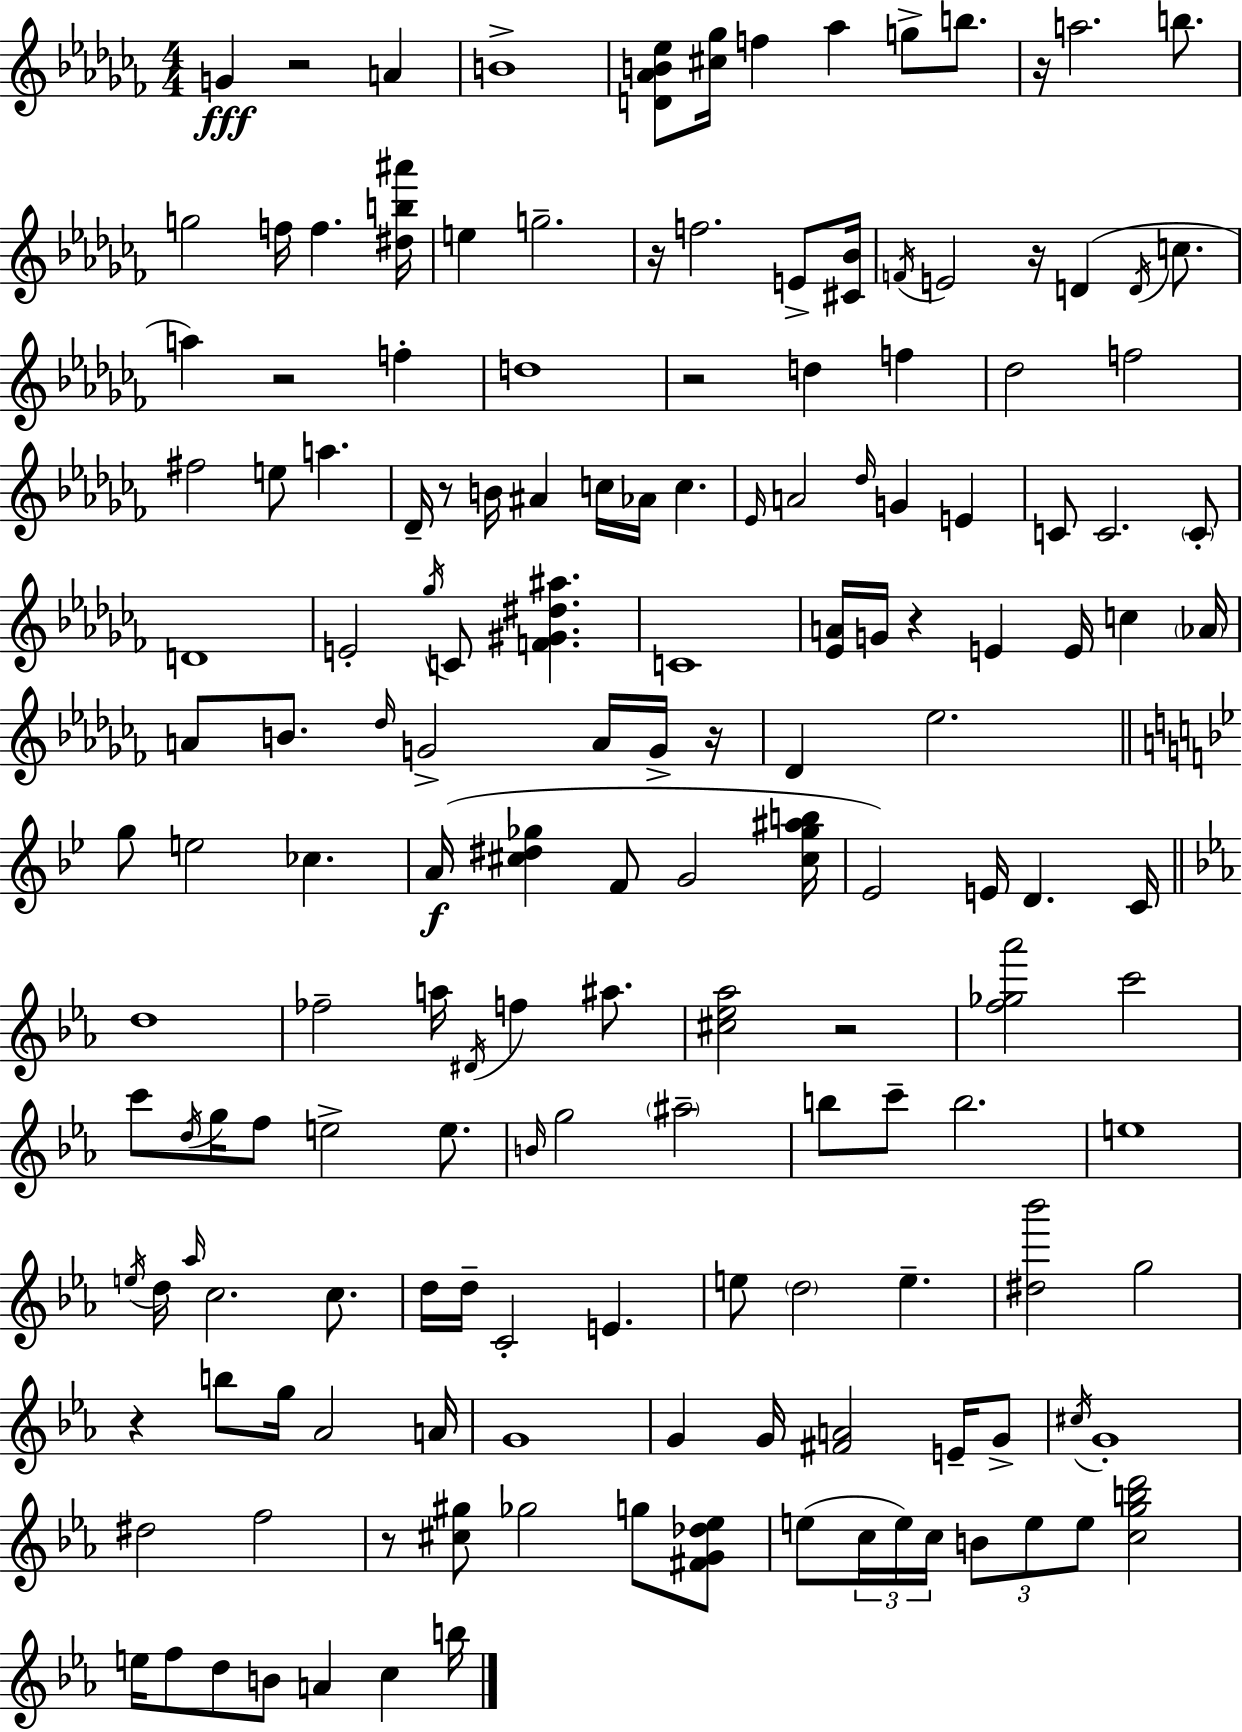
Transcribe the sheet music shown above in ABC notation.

X:1
T:
M:4/4
L:1/8
K:Abm
!fff!=G2 z4 =A2 | !accent!=B8 | [=DA=Be] [^cg]/2 =f2 a2 !accent!=g =b3/2 | z/2 =a6 =b3/2 |
=g4 =f/2 =f3 [^d=b^a']/2 | =e2 !tenuto!=g6 | z/2 =f6 !accent!=E [^CB]/2 | {/=F/2} =E4 z/2 (=D2 {/=D/2} =c3/2 |
=a2) z4 .=f2 | =d8 | z4 =d2 =f2 | d4 =f4 |
^f4 =e =a3 | !tenuto!D/2 z =B/2 ^A2 =c/2 _A/2 =c3 | {E/2} =A4 {d/2} =G2 =E2 | =C =C6 .=C |
=D8 | .=E4 {/g/2} =C [=F^G^d^a]3 | =C8 | [E=A]/2 =G/2 z2 =E2 =E/2 =c2 _A/2 |
=A =B3/2 {d/2} !accent!=G4 =A/2 !accent!=G/2 z/2 | D2 e6 ||
K:Bb
g =e4 _c3 | (!f!A/2 [^c^d_g]2 F =G4 [^c_g^a=b]/2 | E4) =E/2 D3 C/2 ||
K:Cm
d8 | !tenuto!_f4 =a/2 {/^D/2} =f2 ^a3/2 | [^cea]4 z4 | [f_ga']4 c'4 |
c' {/d/2} g/2 f !accent!=e4 =e3/2 | {=B/2} g4 !tenuto!^a4 | =b !tenuto!c' =b6 | =e8 |
{/=e/2} d/2 {a/2} c6 c3/2 | d/2 !tenuto!d/2 .C4 =E3 | =e d4 !tenuto!=e3 | [^db']4 g4 |
z2 =b g/2 A4 =A/2 | G8 | G2 G/2 [^F=A]4 !tenuto!=E/2 !accent!G | {/^c/2} .G8 |
^d4 f4 | z [^c^g] _g4 =g [^F=G_de] | (=e (3c/2 =e/2) c/2 (3=B =e =e [cg=bd']4 | =e/2 f d =B =A2 c2 =b/2 |]